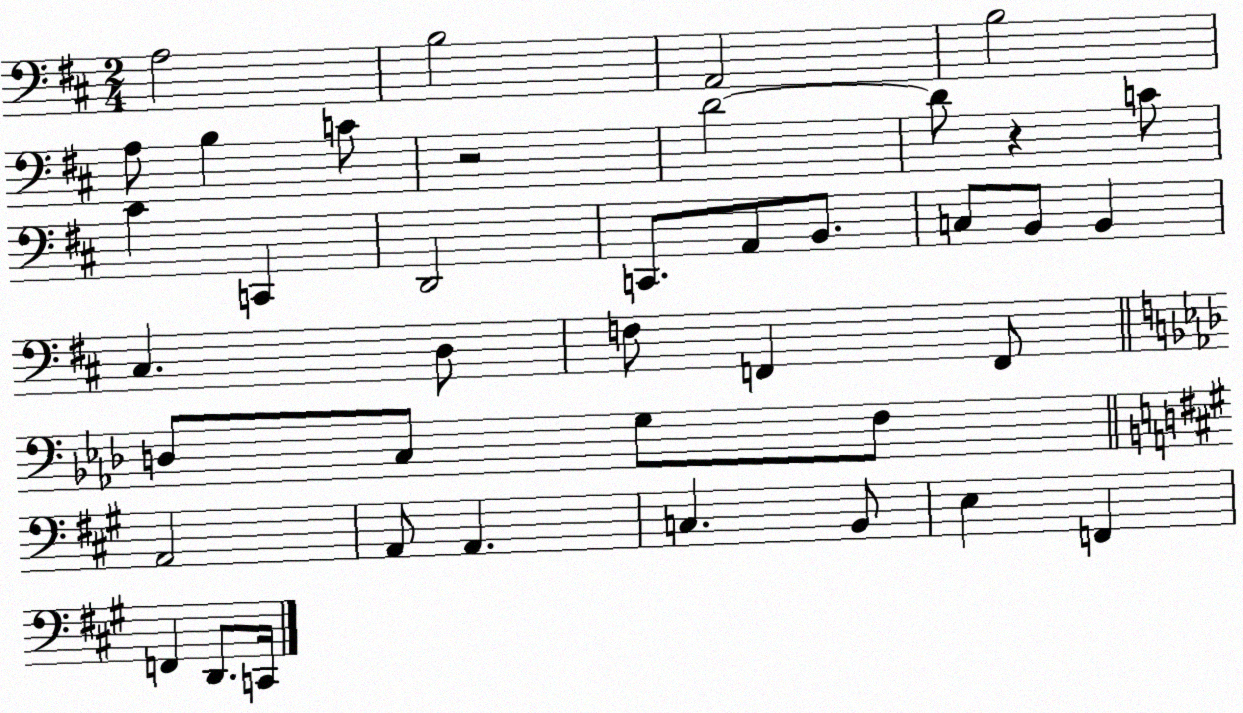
X:1
T:
M:2/4
L:1/8
K:D clef=bass
A,4 | B,4 | A,,4 | B,4 |
A, B,2 =C | z4 | D4- | D z2 =C |
C2 =C,,2 | D,,4 | =C,,3/2 A,, B,,3/2 | =C, B,, B,,2 |
C,3 D, | =F, =F,,2 =F,, ||
K:Fm clef=bass
=D, C, G, F, ||
K:A clef=bass
A,,4 | A,, A,,3 | =C,3 B,, | E,2 =F,,2 |
=F,,2 D,,3/2 =C,,/2 |]